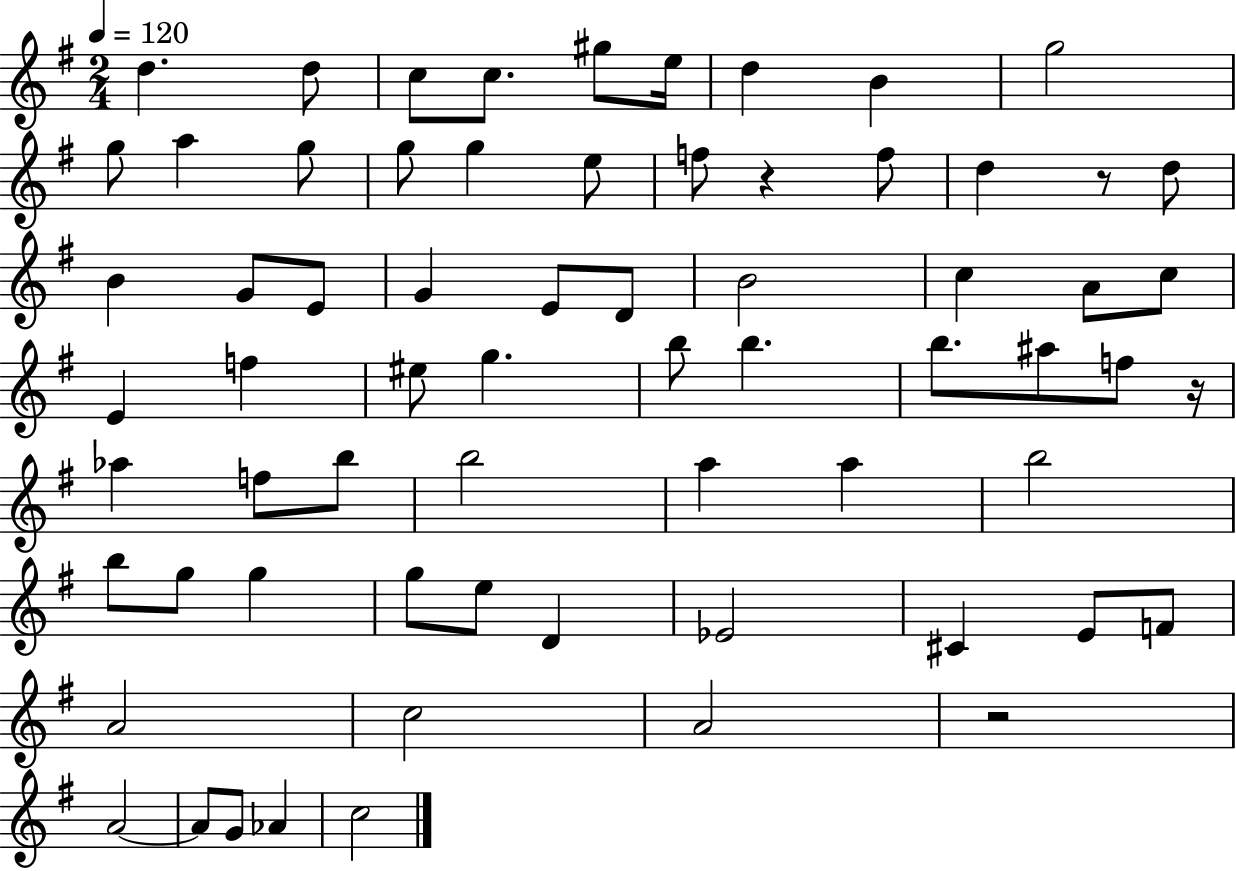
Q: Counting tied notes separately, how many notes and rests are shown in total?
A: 67